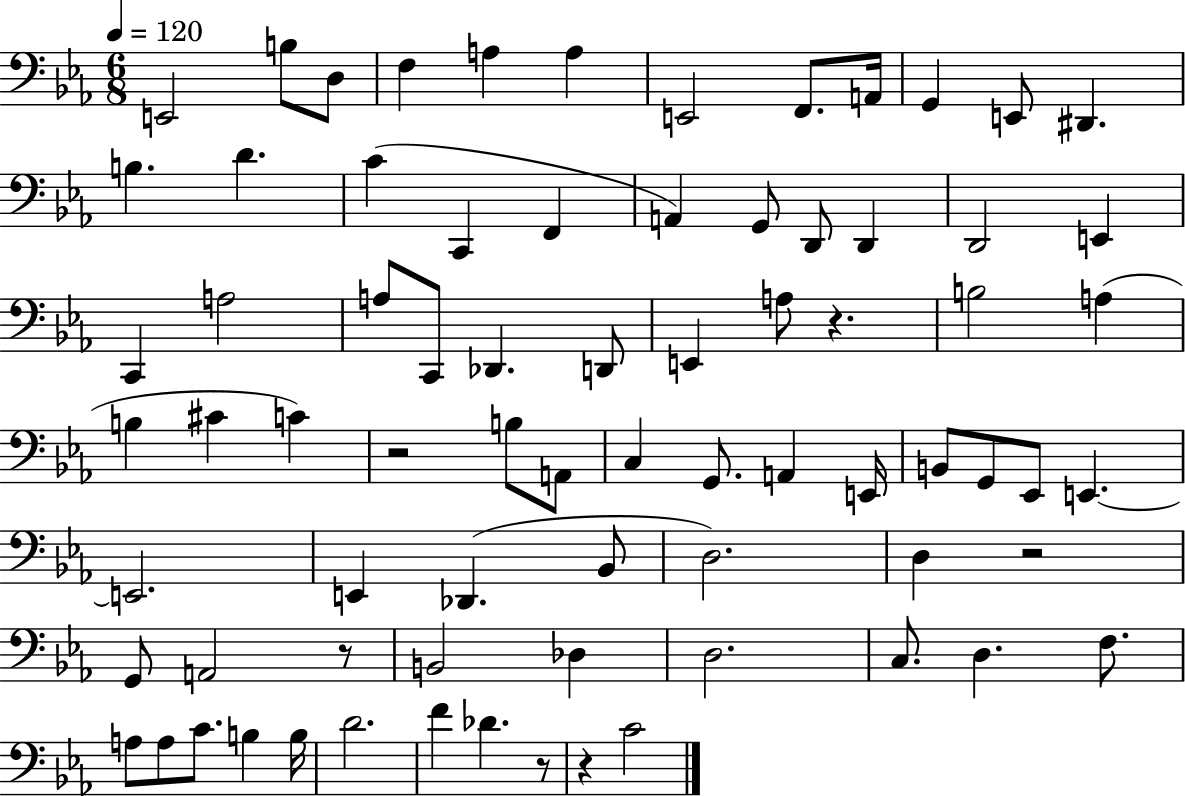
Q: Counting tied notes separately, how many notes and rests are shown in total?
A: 75